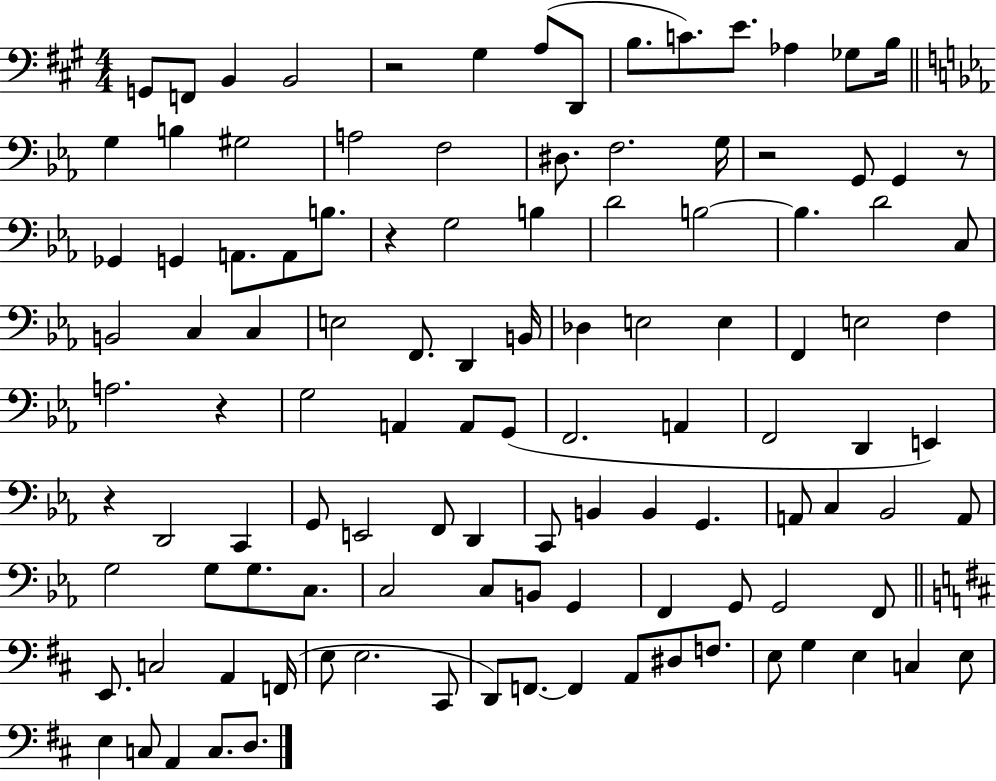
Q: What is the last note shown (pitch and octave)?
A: D3